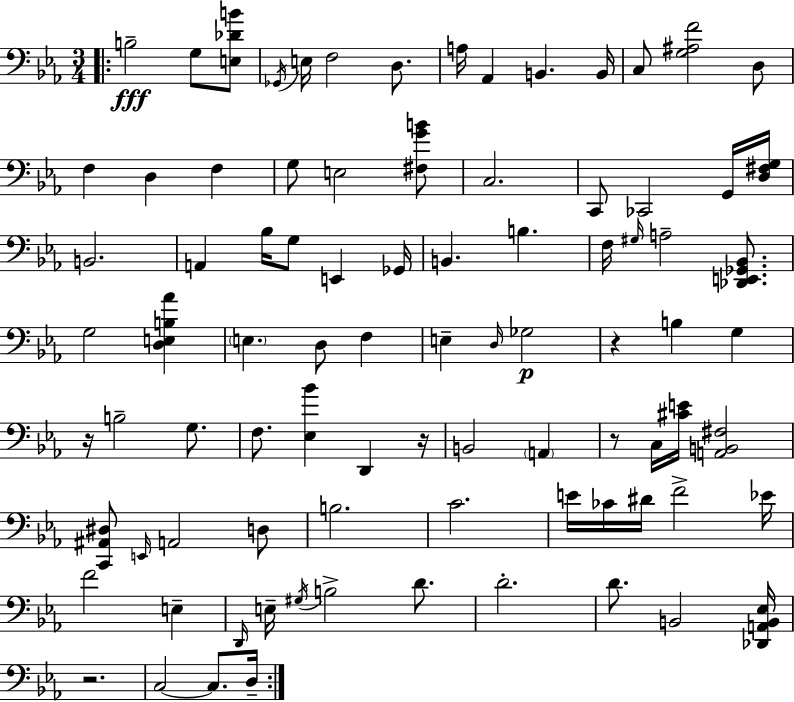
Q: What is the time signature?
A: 3/4